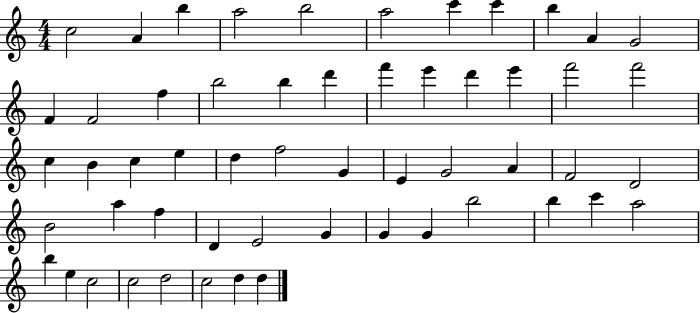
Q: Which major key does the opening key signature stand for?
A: C major